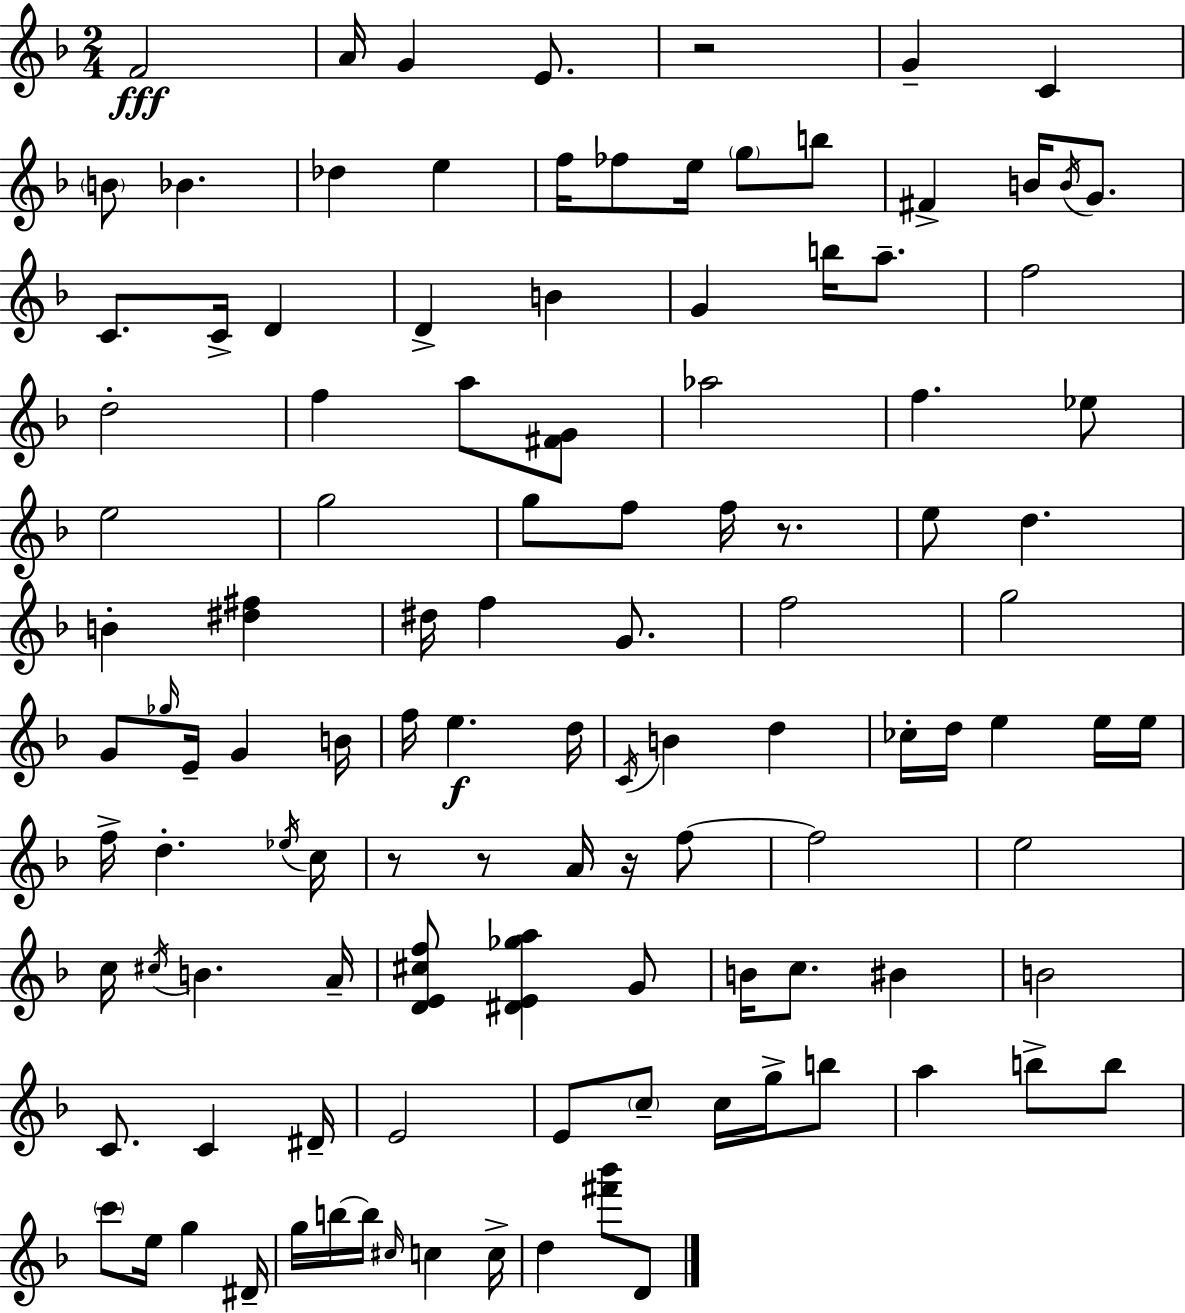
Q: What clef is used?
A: treble